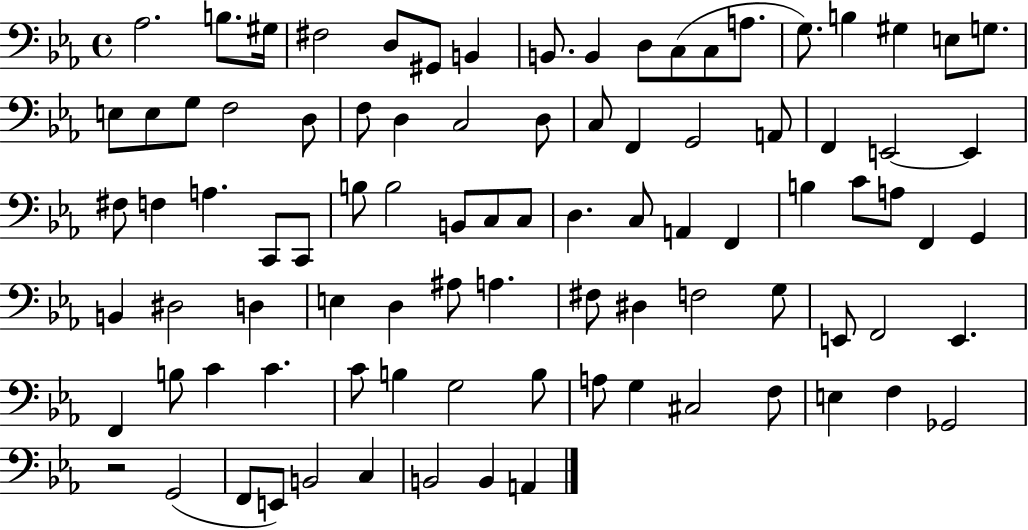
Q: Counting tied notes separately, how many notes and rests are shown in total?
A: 91